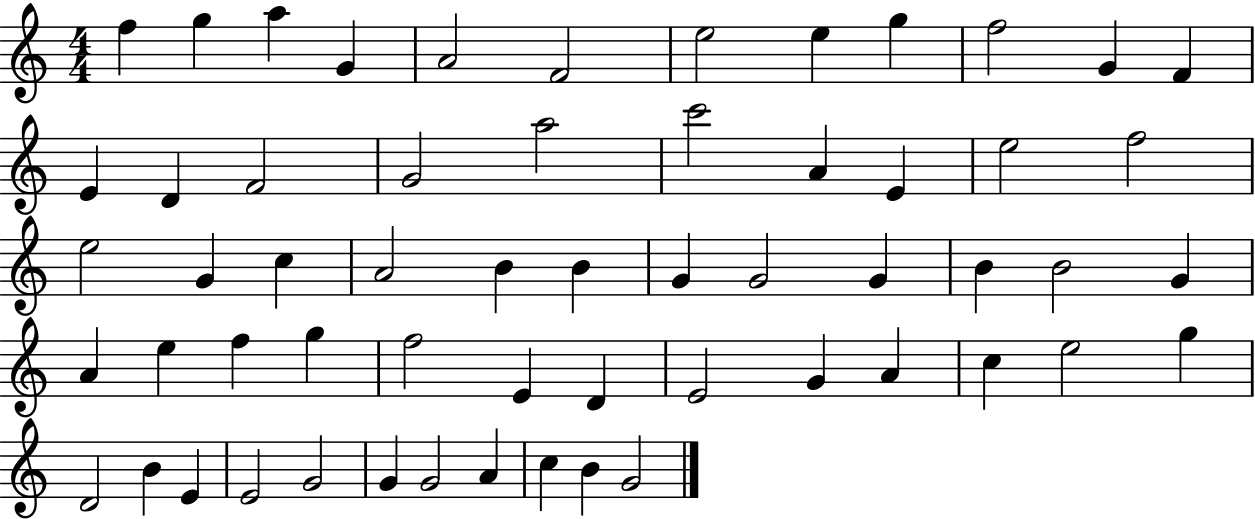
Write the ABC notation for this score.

X:1
T:
M:4/4
L:1/8
K:C
f2 g2 a2 G2 | A4 F4 | e4 e2 g2 | f4 G2 F2 |
E2 D2 F4 | G4 a4 | c'4 A2 E2 | e4 f4 |
e4 G2 c2 | A4 B2 B2 | G2 G4 G2 | B2 B4 G2 |
A2 e2 f2 g2 | f4 E2 D2 | E4 G2 A2 | c2 e4 g2 |
D4 B2 E2 | E4 G4 | G2 G4 A2 | c2 B2 G4 |]